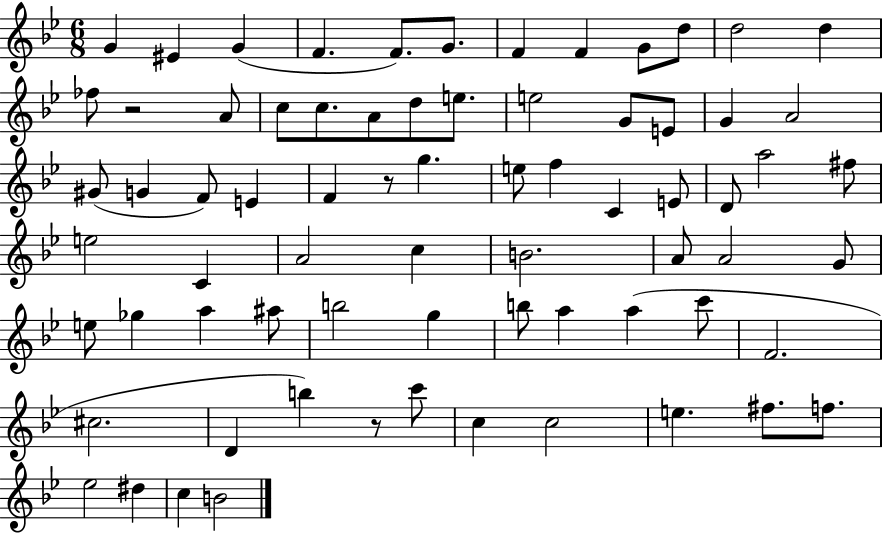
G4/q E#4/q G4/q F4/q. F4/e. G4/e. F4/q F4/q G4/e D5/e D5/h D5/q Fb5/e R/h A4/e C5/e C5/e. A4/e D5/e E5/e. E5/h G4/e E4/e G4/q A4/h G#4/e G4/q F4/e E4/q F4/q R/e G5/q. E5/e F5/q C4/q E4/e D4/e A5/h F#5/e E5/h C4/q A4/h C5/q B4/h. A4/e A4/h G4/e E5/e Gb5/q A5/q A#5/e B5/h G5/q B5/e A5/q A5/q C6/e F4/h. C#5/h. D4/q B5/q R/e C6/e C5/q C5/h E5/q. F#5/e. F5/e. Eb5/h D#5/q C5/q B4/h